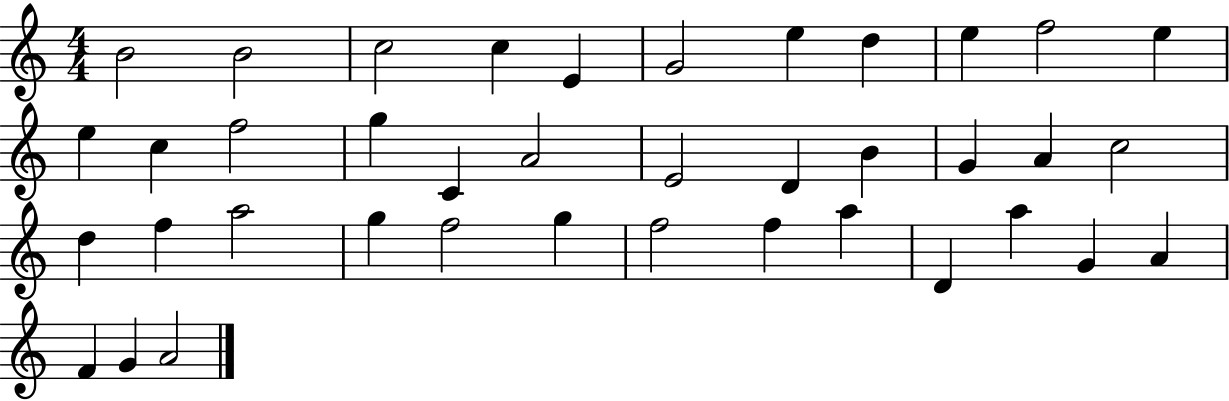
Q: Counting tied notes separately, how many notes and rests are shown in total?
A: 39